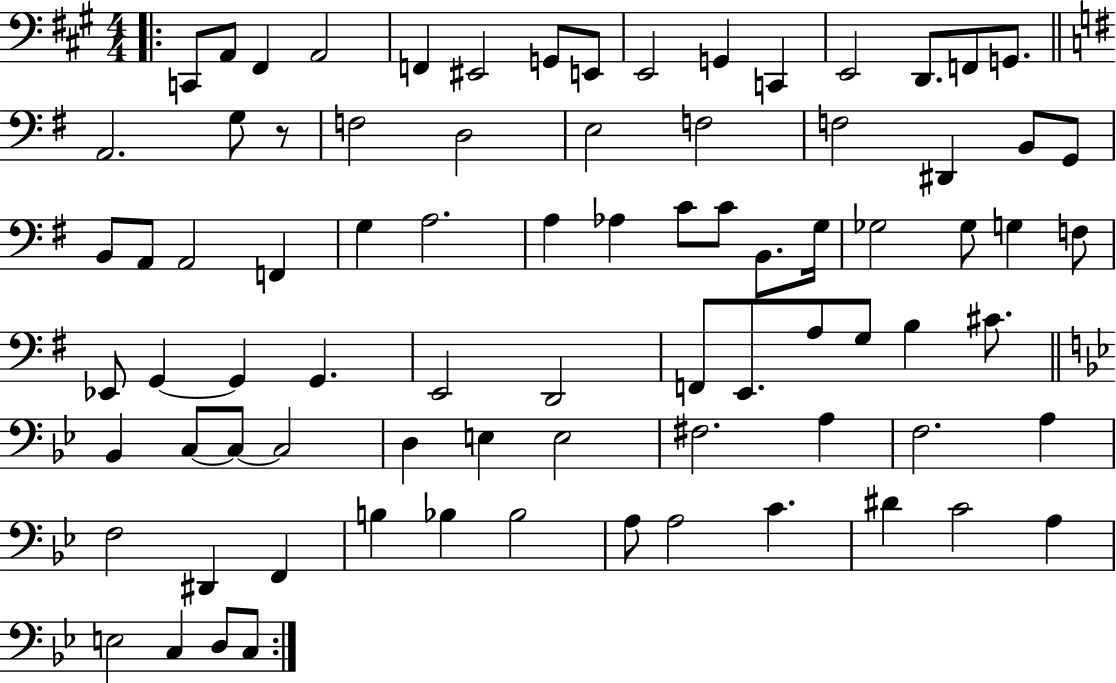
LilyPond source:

{
  \clef bass
  \numericTimeSignature
  \time 4/4
  \key a \major
  \repeat volta 2 { \bar ".|:" c,8 a,8 fis,4 a,2 | f,4 eis,2 g,8 e,8 | e,2 g,4 c,4 | e,2 d,8. f,8 g,8. | \break \bar "||" \break \key g \major a,2. g8 r8 | f2 d2 | e2 f2 | f2 dis,4 b,8 g,8 | \break b,8 a,8 a,2 f,4 | g4 a2. | a4 aes4 c'8 c'8 b,8. g16 | ges2 ges8 g4 f8 | \break ees,8 g,4~ g,4 g,4. | e,2 d,2 | f,8 e,8. a8 g8 b4 cis'8. | \bar "||" \break \key g \minor bes,4 c8~ c8~ c2 | d4 e4 e2 | fis2. a4 | f2. a4 | \break f2 dis,4 f,4 | b4 bes4 bes2 | a8 a2 c'4. | dis'4 c'2 a4 | \break e2 c4 d8 c8 | }
}